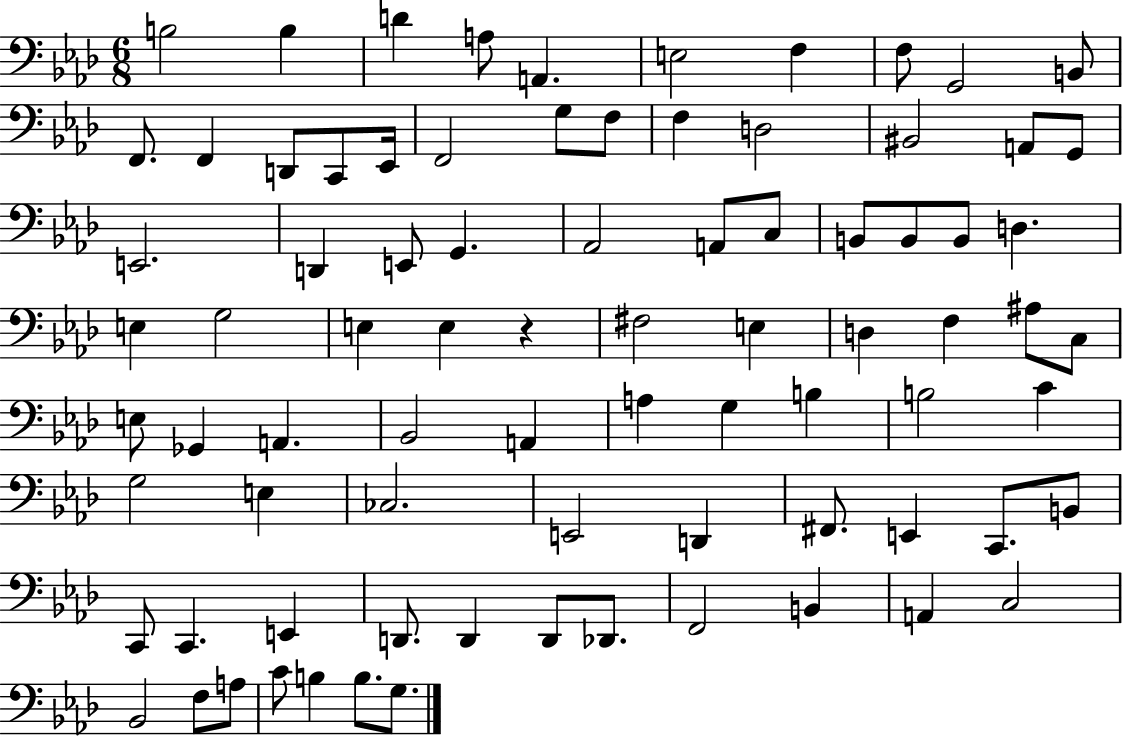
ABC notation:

X:1
T:
M:6/8
L:1/8
K:Ab clef=bass
=B,4 =B,2 | =D2 =A, =A,,3 | =E,4 F,2 | F, G,,4 =B,, |
F,,3/2 F,,2 =D,, C,, E,,/2 | F,,4 G, F, | F,2 =D,4 | ^B,,4 =A,, G,, |
=E,,6 | =D,,2 =E,, G,,3 | A,,4 =A,, C, | =B,, =B,, =B,, =D,3 |
=E,2 G,4 | =E,2 =E,2 z2 | ^F,4 =E,2 | =D,2 F,2 ^A, C, |
=E, _G,,2 =A,,3 | B,,4 =A,,2 | =A,2 G,2 =B,2 | =B,4 C2 |
G,4 =E,2 | _C,6 | =E,,4 =D,,2 | ^F,,3/2 =E,,2 C,,3/2 =B,, |
C,, C,,3 =E,,2 | =D,,3/2 =D,,2 =D,, _D,,3/2 | F,,4 =B,,2 | =A,,2 C,4 |
B,,4 F, =A, | C =B,2 =B,3/2 G,3/2 |]